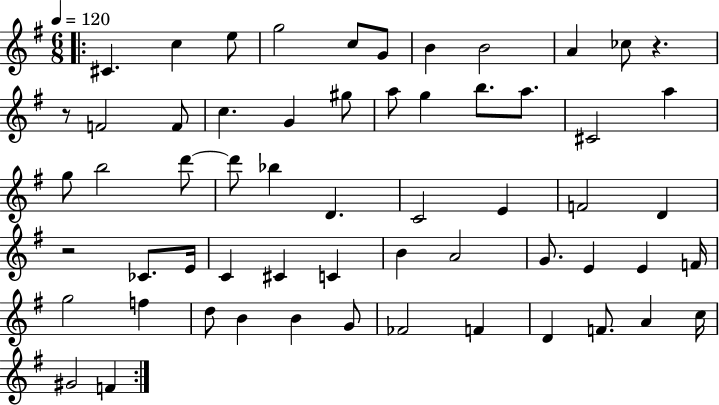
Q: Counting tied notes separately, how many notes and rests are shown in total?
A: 59